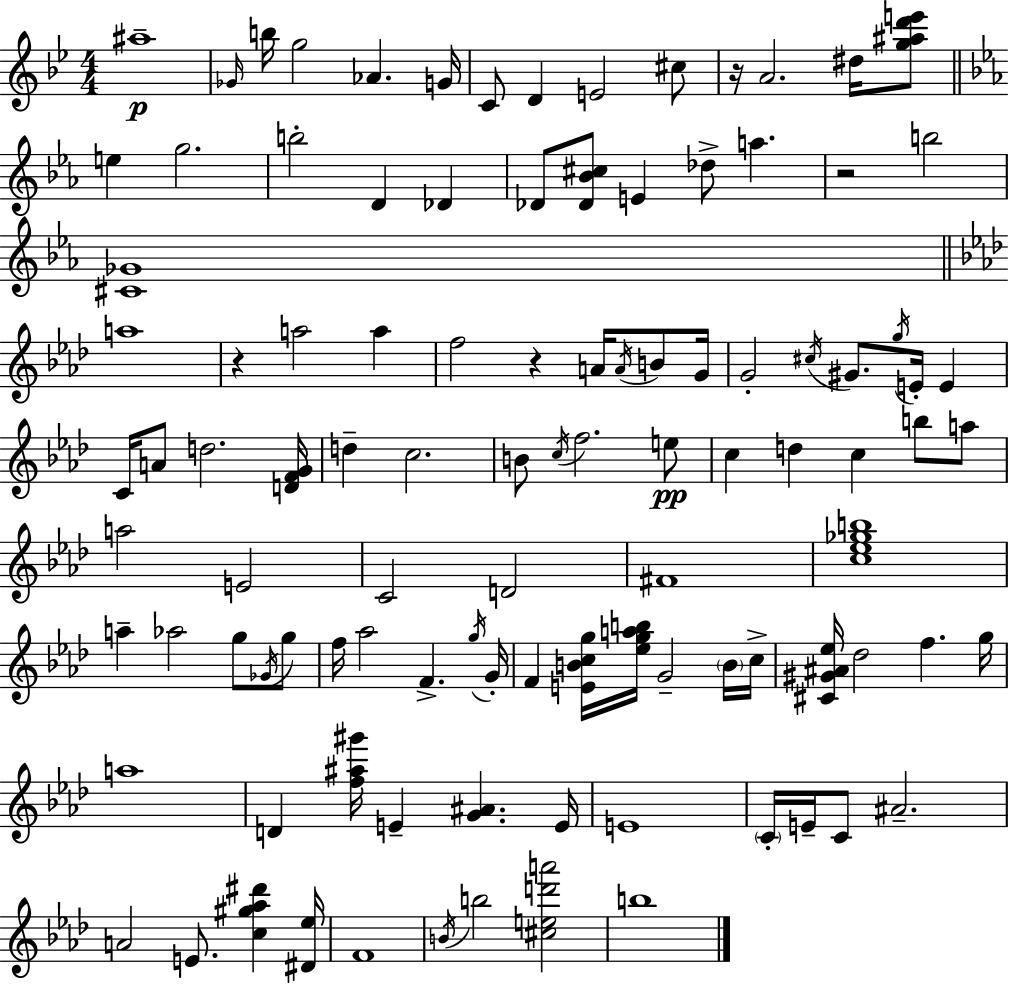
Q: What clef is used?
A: treble